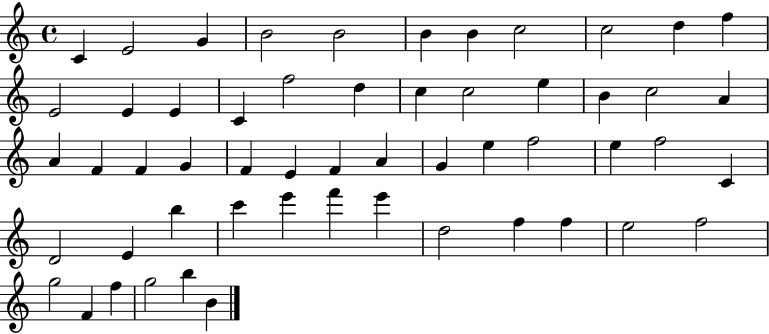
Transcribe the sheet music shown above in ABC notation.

X:1
T:
M:C
L:1/8
K:C
C2 E4 G2 | B4 B4 | B2 B2 c4 | c4 d2 f2 |
E4 E2 E2 | C2 f4 d2 | c2 c4 e2 | B2 c4 A2 |
A2 F2 F2 G2 | F2 E2 F2 A2 | G2 e2 f4 | e2 f4 C2 |
D4 E2 b2 | c'2 e'2 f'2 e'2 | d4 f2 f2 | e4 f4 |
g4 F2 f2 | g4 b2 B2 |]